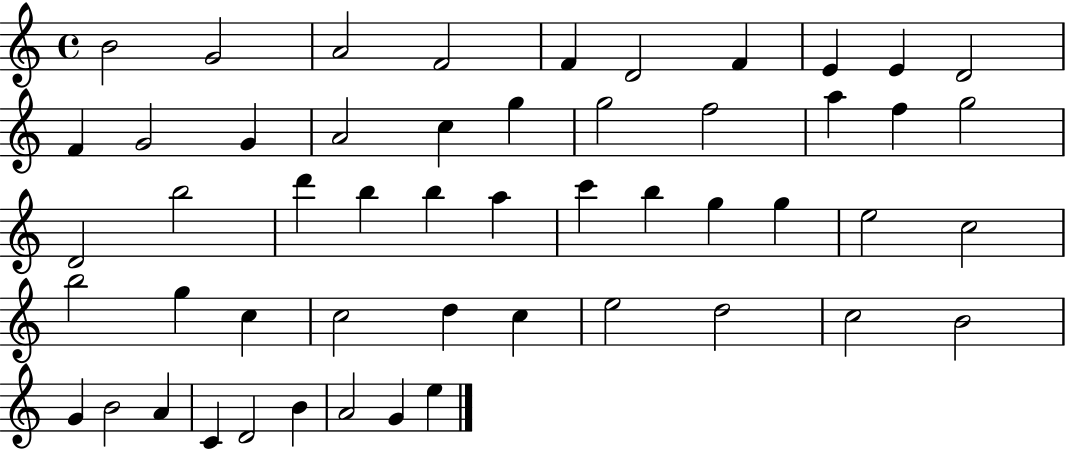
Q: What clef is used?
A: treble